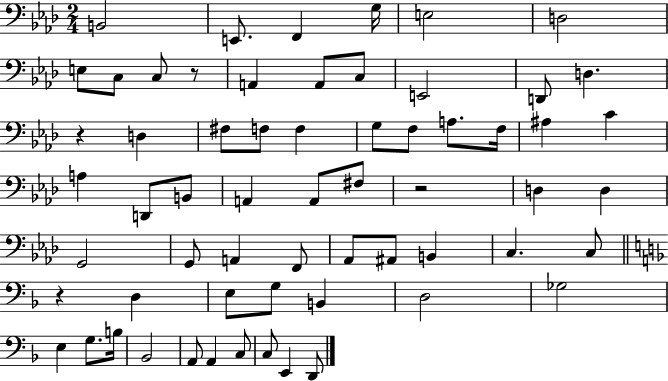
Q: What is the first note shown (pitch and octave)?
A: B2